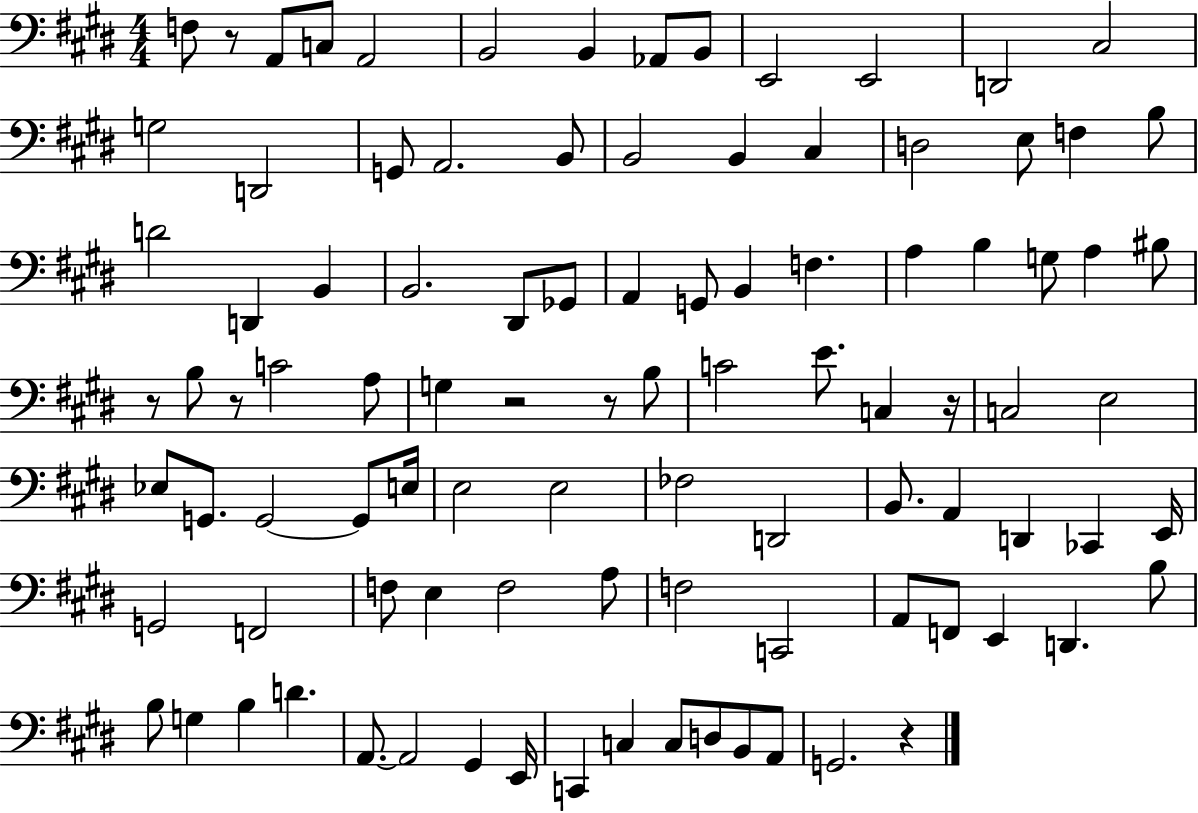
X:1
T:
M:4/4
L:1/8
K:E clef=bass
=F, z A,, =C, A,,4 | B,,4 B,,2 _A,, B,, | E,,4 E,,4 | =D,,4 C,4 |
=G,4 =D,,4 | =G,, A,,6 B,, | B,,4 B,,2 C,2 | =D,4 E, =F,2 B, |
=D4 =D,,2 B,,2 | B,,6 D,, _G,, | A,,2 =G,, B,,2 =F,3 | A,2 B,2 =G, A,2 ^B, |
z B, z =C4 A, | =G,2 z4 z B, | =C4 E3/2 =C,2 z/2 | =C,4 E,4 |
_E, =G,,3/2 =G,,4- =G,, =E,/2 | E,4 E,4 | _F,4 =D,,4 | B,,3/2 A,,2 =D,,2 _C,,2 E,,/2 |
=G,,4 =F,,4 | =F, E,2 =F,4 A, | =F,4 =C,,4 | A,, =F,, E,,2 =D,,3 B, |
B, =G,2 B,2 =D3 | A,,3/2- A,,4 G,,2 E,,/2 | =C,,2 =C,2 =C, =D, B,, A,, | =G,,6 z2 |]